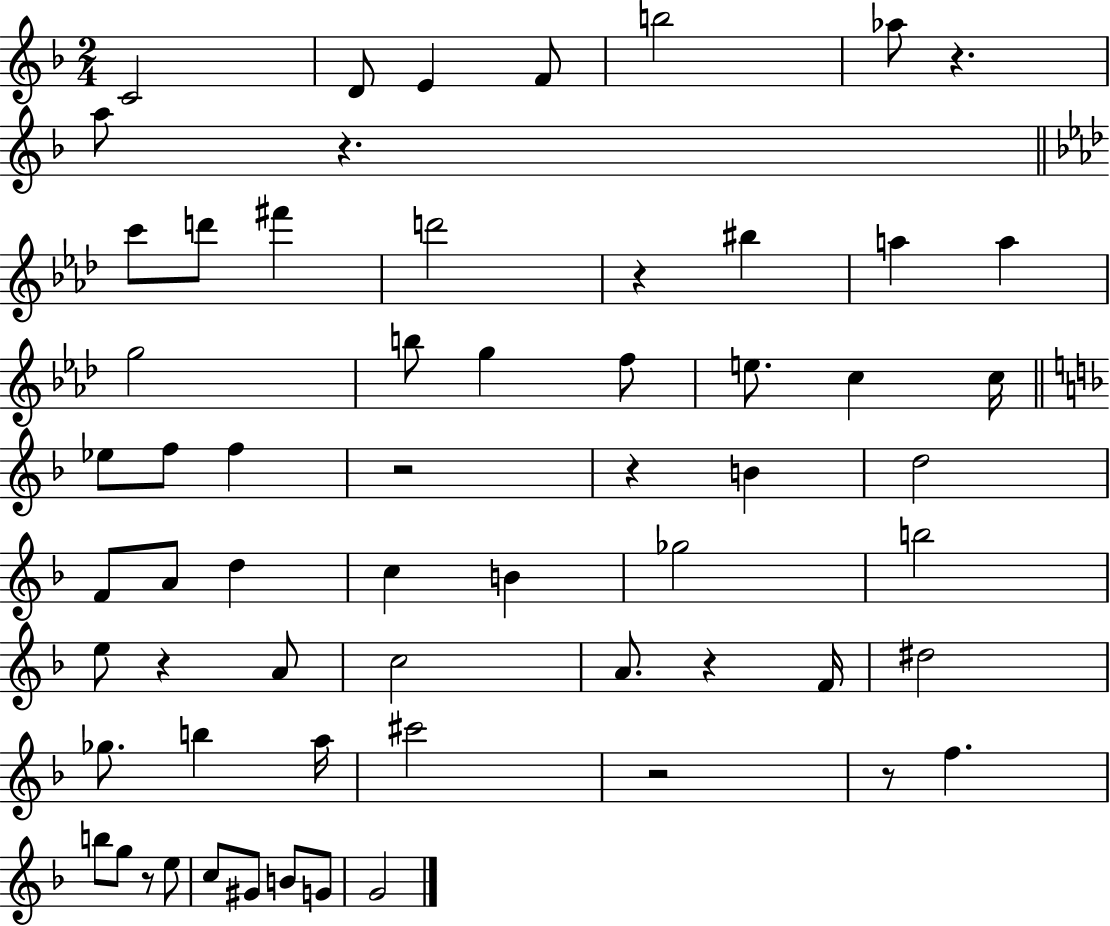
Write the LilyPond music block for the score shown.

{
  \clef treble
  \numericTimeSignature
  \time 2/4
  \key f \major
  c'2 | d'8 e'4 f'8 | b''2 | aes''8 r4. | \break a''8 r4. | \bar "||" \break \key aes \major c'''8 d'''8 fis'''4 | d'''2 | r4 bis''4 | a''4 a''4 | \break g''2 | b''8 g''4 f''8 | e''8. c''4 c''16 | \bar "||" \break \key f \major ees''8 f''8 f''4 | r2 | r4 b'4 | d''2 | \break f'8 a'8 d''4 | c''4 b'4 | ges''2 | b''2 | \break e''8 r4 a'8 | c''2 | a'8. r4 f'16 | dis''2 | \break ges''8. b''4 a''16 | cis'''2 | r2 | r8 f''4. | \break b''8 g''8 r8 e''8 | c''8 gis'8 b'8 g'8 | g'2 | \bar "|."
}